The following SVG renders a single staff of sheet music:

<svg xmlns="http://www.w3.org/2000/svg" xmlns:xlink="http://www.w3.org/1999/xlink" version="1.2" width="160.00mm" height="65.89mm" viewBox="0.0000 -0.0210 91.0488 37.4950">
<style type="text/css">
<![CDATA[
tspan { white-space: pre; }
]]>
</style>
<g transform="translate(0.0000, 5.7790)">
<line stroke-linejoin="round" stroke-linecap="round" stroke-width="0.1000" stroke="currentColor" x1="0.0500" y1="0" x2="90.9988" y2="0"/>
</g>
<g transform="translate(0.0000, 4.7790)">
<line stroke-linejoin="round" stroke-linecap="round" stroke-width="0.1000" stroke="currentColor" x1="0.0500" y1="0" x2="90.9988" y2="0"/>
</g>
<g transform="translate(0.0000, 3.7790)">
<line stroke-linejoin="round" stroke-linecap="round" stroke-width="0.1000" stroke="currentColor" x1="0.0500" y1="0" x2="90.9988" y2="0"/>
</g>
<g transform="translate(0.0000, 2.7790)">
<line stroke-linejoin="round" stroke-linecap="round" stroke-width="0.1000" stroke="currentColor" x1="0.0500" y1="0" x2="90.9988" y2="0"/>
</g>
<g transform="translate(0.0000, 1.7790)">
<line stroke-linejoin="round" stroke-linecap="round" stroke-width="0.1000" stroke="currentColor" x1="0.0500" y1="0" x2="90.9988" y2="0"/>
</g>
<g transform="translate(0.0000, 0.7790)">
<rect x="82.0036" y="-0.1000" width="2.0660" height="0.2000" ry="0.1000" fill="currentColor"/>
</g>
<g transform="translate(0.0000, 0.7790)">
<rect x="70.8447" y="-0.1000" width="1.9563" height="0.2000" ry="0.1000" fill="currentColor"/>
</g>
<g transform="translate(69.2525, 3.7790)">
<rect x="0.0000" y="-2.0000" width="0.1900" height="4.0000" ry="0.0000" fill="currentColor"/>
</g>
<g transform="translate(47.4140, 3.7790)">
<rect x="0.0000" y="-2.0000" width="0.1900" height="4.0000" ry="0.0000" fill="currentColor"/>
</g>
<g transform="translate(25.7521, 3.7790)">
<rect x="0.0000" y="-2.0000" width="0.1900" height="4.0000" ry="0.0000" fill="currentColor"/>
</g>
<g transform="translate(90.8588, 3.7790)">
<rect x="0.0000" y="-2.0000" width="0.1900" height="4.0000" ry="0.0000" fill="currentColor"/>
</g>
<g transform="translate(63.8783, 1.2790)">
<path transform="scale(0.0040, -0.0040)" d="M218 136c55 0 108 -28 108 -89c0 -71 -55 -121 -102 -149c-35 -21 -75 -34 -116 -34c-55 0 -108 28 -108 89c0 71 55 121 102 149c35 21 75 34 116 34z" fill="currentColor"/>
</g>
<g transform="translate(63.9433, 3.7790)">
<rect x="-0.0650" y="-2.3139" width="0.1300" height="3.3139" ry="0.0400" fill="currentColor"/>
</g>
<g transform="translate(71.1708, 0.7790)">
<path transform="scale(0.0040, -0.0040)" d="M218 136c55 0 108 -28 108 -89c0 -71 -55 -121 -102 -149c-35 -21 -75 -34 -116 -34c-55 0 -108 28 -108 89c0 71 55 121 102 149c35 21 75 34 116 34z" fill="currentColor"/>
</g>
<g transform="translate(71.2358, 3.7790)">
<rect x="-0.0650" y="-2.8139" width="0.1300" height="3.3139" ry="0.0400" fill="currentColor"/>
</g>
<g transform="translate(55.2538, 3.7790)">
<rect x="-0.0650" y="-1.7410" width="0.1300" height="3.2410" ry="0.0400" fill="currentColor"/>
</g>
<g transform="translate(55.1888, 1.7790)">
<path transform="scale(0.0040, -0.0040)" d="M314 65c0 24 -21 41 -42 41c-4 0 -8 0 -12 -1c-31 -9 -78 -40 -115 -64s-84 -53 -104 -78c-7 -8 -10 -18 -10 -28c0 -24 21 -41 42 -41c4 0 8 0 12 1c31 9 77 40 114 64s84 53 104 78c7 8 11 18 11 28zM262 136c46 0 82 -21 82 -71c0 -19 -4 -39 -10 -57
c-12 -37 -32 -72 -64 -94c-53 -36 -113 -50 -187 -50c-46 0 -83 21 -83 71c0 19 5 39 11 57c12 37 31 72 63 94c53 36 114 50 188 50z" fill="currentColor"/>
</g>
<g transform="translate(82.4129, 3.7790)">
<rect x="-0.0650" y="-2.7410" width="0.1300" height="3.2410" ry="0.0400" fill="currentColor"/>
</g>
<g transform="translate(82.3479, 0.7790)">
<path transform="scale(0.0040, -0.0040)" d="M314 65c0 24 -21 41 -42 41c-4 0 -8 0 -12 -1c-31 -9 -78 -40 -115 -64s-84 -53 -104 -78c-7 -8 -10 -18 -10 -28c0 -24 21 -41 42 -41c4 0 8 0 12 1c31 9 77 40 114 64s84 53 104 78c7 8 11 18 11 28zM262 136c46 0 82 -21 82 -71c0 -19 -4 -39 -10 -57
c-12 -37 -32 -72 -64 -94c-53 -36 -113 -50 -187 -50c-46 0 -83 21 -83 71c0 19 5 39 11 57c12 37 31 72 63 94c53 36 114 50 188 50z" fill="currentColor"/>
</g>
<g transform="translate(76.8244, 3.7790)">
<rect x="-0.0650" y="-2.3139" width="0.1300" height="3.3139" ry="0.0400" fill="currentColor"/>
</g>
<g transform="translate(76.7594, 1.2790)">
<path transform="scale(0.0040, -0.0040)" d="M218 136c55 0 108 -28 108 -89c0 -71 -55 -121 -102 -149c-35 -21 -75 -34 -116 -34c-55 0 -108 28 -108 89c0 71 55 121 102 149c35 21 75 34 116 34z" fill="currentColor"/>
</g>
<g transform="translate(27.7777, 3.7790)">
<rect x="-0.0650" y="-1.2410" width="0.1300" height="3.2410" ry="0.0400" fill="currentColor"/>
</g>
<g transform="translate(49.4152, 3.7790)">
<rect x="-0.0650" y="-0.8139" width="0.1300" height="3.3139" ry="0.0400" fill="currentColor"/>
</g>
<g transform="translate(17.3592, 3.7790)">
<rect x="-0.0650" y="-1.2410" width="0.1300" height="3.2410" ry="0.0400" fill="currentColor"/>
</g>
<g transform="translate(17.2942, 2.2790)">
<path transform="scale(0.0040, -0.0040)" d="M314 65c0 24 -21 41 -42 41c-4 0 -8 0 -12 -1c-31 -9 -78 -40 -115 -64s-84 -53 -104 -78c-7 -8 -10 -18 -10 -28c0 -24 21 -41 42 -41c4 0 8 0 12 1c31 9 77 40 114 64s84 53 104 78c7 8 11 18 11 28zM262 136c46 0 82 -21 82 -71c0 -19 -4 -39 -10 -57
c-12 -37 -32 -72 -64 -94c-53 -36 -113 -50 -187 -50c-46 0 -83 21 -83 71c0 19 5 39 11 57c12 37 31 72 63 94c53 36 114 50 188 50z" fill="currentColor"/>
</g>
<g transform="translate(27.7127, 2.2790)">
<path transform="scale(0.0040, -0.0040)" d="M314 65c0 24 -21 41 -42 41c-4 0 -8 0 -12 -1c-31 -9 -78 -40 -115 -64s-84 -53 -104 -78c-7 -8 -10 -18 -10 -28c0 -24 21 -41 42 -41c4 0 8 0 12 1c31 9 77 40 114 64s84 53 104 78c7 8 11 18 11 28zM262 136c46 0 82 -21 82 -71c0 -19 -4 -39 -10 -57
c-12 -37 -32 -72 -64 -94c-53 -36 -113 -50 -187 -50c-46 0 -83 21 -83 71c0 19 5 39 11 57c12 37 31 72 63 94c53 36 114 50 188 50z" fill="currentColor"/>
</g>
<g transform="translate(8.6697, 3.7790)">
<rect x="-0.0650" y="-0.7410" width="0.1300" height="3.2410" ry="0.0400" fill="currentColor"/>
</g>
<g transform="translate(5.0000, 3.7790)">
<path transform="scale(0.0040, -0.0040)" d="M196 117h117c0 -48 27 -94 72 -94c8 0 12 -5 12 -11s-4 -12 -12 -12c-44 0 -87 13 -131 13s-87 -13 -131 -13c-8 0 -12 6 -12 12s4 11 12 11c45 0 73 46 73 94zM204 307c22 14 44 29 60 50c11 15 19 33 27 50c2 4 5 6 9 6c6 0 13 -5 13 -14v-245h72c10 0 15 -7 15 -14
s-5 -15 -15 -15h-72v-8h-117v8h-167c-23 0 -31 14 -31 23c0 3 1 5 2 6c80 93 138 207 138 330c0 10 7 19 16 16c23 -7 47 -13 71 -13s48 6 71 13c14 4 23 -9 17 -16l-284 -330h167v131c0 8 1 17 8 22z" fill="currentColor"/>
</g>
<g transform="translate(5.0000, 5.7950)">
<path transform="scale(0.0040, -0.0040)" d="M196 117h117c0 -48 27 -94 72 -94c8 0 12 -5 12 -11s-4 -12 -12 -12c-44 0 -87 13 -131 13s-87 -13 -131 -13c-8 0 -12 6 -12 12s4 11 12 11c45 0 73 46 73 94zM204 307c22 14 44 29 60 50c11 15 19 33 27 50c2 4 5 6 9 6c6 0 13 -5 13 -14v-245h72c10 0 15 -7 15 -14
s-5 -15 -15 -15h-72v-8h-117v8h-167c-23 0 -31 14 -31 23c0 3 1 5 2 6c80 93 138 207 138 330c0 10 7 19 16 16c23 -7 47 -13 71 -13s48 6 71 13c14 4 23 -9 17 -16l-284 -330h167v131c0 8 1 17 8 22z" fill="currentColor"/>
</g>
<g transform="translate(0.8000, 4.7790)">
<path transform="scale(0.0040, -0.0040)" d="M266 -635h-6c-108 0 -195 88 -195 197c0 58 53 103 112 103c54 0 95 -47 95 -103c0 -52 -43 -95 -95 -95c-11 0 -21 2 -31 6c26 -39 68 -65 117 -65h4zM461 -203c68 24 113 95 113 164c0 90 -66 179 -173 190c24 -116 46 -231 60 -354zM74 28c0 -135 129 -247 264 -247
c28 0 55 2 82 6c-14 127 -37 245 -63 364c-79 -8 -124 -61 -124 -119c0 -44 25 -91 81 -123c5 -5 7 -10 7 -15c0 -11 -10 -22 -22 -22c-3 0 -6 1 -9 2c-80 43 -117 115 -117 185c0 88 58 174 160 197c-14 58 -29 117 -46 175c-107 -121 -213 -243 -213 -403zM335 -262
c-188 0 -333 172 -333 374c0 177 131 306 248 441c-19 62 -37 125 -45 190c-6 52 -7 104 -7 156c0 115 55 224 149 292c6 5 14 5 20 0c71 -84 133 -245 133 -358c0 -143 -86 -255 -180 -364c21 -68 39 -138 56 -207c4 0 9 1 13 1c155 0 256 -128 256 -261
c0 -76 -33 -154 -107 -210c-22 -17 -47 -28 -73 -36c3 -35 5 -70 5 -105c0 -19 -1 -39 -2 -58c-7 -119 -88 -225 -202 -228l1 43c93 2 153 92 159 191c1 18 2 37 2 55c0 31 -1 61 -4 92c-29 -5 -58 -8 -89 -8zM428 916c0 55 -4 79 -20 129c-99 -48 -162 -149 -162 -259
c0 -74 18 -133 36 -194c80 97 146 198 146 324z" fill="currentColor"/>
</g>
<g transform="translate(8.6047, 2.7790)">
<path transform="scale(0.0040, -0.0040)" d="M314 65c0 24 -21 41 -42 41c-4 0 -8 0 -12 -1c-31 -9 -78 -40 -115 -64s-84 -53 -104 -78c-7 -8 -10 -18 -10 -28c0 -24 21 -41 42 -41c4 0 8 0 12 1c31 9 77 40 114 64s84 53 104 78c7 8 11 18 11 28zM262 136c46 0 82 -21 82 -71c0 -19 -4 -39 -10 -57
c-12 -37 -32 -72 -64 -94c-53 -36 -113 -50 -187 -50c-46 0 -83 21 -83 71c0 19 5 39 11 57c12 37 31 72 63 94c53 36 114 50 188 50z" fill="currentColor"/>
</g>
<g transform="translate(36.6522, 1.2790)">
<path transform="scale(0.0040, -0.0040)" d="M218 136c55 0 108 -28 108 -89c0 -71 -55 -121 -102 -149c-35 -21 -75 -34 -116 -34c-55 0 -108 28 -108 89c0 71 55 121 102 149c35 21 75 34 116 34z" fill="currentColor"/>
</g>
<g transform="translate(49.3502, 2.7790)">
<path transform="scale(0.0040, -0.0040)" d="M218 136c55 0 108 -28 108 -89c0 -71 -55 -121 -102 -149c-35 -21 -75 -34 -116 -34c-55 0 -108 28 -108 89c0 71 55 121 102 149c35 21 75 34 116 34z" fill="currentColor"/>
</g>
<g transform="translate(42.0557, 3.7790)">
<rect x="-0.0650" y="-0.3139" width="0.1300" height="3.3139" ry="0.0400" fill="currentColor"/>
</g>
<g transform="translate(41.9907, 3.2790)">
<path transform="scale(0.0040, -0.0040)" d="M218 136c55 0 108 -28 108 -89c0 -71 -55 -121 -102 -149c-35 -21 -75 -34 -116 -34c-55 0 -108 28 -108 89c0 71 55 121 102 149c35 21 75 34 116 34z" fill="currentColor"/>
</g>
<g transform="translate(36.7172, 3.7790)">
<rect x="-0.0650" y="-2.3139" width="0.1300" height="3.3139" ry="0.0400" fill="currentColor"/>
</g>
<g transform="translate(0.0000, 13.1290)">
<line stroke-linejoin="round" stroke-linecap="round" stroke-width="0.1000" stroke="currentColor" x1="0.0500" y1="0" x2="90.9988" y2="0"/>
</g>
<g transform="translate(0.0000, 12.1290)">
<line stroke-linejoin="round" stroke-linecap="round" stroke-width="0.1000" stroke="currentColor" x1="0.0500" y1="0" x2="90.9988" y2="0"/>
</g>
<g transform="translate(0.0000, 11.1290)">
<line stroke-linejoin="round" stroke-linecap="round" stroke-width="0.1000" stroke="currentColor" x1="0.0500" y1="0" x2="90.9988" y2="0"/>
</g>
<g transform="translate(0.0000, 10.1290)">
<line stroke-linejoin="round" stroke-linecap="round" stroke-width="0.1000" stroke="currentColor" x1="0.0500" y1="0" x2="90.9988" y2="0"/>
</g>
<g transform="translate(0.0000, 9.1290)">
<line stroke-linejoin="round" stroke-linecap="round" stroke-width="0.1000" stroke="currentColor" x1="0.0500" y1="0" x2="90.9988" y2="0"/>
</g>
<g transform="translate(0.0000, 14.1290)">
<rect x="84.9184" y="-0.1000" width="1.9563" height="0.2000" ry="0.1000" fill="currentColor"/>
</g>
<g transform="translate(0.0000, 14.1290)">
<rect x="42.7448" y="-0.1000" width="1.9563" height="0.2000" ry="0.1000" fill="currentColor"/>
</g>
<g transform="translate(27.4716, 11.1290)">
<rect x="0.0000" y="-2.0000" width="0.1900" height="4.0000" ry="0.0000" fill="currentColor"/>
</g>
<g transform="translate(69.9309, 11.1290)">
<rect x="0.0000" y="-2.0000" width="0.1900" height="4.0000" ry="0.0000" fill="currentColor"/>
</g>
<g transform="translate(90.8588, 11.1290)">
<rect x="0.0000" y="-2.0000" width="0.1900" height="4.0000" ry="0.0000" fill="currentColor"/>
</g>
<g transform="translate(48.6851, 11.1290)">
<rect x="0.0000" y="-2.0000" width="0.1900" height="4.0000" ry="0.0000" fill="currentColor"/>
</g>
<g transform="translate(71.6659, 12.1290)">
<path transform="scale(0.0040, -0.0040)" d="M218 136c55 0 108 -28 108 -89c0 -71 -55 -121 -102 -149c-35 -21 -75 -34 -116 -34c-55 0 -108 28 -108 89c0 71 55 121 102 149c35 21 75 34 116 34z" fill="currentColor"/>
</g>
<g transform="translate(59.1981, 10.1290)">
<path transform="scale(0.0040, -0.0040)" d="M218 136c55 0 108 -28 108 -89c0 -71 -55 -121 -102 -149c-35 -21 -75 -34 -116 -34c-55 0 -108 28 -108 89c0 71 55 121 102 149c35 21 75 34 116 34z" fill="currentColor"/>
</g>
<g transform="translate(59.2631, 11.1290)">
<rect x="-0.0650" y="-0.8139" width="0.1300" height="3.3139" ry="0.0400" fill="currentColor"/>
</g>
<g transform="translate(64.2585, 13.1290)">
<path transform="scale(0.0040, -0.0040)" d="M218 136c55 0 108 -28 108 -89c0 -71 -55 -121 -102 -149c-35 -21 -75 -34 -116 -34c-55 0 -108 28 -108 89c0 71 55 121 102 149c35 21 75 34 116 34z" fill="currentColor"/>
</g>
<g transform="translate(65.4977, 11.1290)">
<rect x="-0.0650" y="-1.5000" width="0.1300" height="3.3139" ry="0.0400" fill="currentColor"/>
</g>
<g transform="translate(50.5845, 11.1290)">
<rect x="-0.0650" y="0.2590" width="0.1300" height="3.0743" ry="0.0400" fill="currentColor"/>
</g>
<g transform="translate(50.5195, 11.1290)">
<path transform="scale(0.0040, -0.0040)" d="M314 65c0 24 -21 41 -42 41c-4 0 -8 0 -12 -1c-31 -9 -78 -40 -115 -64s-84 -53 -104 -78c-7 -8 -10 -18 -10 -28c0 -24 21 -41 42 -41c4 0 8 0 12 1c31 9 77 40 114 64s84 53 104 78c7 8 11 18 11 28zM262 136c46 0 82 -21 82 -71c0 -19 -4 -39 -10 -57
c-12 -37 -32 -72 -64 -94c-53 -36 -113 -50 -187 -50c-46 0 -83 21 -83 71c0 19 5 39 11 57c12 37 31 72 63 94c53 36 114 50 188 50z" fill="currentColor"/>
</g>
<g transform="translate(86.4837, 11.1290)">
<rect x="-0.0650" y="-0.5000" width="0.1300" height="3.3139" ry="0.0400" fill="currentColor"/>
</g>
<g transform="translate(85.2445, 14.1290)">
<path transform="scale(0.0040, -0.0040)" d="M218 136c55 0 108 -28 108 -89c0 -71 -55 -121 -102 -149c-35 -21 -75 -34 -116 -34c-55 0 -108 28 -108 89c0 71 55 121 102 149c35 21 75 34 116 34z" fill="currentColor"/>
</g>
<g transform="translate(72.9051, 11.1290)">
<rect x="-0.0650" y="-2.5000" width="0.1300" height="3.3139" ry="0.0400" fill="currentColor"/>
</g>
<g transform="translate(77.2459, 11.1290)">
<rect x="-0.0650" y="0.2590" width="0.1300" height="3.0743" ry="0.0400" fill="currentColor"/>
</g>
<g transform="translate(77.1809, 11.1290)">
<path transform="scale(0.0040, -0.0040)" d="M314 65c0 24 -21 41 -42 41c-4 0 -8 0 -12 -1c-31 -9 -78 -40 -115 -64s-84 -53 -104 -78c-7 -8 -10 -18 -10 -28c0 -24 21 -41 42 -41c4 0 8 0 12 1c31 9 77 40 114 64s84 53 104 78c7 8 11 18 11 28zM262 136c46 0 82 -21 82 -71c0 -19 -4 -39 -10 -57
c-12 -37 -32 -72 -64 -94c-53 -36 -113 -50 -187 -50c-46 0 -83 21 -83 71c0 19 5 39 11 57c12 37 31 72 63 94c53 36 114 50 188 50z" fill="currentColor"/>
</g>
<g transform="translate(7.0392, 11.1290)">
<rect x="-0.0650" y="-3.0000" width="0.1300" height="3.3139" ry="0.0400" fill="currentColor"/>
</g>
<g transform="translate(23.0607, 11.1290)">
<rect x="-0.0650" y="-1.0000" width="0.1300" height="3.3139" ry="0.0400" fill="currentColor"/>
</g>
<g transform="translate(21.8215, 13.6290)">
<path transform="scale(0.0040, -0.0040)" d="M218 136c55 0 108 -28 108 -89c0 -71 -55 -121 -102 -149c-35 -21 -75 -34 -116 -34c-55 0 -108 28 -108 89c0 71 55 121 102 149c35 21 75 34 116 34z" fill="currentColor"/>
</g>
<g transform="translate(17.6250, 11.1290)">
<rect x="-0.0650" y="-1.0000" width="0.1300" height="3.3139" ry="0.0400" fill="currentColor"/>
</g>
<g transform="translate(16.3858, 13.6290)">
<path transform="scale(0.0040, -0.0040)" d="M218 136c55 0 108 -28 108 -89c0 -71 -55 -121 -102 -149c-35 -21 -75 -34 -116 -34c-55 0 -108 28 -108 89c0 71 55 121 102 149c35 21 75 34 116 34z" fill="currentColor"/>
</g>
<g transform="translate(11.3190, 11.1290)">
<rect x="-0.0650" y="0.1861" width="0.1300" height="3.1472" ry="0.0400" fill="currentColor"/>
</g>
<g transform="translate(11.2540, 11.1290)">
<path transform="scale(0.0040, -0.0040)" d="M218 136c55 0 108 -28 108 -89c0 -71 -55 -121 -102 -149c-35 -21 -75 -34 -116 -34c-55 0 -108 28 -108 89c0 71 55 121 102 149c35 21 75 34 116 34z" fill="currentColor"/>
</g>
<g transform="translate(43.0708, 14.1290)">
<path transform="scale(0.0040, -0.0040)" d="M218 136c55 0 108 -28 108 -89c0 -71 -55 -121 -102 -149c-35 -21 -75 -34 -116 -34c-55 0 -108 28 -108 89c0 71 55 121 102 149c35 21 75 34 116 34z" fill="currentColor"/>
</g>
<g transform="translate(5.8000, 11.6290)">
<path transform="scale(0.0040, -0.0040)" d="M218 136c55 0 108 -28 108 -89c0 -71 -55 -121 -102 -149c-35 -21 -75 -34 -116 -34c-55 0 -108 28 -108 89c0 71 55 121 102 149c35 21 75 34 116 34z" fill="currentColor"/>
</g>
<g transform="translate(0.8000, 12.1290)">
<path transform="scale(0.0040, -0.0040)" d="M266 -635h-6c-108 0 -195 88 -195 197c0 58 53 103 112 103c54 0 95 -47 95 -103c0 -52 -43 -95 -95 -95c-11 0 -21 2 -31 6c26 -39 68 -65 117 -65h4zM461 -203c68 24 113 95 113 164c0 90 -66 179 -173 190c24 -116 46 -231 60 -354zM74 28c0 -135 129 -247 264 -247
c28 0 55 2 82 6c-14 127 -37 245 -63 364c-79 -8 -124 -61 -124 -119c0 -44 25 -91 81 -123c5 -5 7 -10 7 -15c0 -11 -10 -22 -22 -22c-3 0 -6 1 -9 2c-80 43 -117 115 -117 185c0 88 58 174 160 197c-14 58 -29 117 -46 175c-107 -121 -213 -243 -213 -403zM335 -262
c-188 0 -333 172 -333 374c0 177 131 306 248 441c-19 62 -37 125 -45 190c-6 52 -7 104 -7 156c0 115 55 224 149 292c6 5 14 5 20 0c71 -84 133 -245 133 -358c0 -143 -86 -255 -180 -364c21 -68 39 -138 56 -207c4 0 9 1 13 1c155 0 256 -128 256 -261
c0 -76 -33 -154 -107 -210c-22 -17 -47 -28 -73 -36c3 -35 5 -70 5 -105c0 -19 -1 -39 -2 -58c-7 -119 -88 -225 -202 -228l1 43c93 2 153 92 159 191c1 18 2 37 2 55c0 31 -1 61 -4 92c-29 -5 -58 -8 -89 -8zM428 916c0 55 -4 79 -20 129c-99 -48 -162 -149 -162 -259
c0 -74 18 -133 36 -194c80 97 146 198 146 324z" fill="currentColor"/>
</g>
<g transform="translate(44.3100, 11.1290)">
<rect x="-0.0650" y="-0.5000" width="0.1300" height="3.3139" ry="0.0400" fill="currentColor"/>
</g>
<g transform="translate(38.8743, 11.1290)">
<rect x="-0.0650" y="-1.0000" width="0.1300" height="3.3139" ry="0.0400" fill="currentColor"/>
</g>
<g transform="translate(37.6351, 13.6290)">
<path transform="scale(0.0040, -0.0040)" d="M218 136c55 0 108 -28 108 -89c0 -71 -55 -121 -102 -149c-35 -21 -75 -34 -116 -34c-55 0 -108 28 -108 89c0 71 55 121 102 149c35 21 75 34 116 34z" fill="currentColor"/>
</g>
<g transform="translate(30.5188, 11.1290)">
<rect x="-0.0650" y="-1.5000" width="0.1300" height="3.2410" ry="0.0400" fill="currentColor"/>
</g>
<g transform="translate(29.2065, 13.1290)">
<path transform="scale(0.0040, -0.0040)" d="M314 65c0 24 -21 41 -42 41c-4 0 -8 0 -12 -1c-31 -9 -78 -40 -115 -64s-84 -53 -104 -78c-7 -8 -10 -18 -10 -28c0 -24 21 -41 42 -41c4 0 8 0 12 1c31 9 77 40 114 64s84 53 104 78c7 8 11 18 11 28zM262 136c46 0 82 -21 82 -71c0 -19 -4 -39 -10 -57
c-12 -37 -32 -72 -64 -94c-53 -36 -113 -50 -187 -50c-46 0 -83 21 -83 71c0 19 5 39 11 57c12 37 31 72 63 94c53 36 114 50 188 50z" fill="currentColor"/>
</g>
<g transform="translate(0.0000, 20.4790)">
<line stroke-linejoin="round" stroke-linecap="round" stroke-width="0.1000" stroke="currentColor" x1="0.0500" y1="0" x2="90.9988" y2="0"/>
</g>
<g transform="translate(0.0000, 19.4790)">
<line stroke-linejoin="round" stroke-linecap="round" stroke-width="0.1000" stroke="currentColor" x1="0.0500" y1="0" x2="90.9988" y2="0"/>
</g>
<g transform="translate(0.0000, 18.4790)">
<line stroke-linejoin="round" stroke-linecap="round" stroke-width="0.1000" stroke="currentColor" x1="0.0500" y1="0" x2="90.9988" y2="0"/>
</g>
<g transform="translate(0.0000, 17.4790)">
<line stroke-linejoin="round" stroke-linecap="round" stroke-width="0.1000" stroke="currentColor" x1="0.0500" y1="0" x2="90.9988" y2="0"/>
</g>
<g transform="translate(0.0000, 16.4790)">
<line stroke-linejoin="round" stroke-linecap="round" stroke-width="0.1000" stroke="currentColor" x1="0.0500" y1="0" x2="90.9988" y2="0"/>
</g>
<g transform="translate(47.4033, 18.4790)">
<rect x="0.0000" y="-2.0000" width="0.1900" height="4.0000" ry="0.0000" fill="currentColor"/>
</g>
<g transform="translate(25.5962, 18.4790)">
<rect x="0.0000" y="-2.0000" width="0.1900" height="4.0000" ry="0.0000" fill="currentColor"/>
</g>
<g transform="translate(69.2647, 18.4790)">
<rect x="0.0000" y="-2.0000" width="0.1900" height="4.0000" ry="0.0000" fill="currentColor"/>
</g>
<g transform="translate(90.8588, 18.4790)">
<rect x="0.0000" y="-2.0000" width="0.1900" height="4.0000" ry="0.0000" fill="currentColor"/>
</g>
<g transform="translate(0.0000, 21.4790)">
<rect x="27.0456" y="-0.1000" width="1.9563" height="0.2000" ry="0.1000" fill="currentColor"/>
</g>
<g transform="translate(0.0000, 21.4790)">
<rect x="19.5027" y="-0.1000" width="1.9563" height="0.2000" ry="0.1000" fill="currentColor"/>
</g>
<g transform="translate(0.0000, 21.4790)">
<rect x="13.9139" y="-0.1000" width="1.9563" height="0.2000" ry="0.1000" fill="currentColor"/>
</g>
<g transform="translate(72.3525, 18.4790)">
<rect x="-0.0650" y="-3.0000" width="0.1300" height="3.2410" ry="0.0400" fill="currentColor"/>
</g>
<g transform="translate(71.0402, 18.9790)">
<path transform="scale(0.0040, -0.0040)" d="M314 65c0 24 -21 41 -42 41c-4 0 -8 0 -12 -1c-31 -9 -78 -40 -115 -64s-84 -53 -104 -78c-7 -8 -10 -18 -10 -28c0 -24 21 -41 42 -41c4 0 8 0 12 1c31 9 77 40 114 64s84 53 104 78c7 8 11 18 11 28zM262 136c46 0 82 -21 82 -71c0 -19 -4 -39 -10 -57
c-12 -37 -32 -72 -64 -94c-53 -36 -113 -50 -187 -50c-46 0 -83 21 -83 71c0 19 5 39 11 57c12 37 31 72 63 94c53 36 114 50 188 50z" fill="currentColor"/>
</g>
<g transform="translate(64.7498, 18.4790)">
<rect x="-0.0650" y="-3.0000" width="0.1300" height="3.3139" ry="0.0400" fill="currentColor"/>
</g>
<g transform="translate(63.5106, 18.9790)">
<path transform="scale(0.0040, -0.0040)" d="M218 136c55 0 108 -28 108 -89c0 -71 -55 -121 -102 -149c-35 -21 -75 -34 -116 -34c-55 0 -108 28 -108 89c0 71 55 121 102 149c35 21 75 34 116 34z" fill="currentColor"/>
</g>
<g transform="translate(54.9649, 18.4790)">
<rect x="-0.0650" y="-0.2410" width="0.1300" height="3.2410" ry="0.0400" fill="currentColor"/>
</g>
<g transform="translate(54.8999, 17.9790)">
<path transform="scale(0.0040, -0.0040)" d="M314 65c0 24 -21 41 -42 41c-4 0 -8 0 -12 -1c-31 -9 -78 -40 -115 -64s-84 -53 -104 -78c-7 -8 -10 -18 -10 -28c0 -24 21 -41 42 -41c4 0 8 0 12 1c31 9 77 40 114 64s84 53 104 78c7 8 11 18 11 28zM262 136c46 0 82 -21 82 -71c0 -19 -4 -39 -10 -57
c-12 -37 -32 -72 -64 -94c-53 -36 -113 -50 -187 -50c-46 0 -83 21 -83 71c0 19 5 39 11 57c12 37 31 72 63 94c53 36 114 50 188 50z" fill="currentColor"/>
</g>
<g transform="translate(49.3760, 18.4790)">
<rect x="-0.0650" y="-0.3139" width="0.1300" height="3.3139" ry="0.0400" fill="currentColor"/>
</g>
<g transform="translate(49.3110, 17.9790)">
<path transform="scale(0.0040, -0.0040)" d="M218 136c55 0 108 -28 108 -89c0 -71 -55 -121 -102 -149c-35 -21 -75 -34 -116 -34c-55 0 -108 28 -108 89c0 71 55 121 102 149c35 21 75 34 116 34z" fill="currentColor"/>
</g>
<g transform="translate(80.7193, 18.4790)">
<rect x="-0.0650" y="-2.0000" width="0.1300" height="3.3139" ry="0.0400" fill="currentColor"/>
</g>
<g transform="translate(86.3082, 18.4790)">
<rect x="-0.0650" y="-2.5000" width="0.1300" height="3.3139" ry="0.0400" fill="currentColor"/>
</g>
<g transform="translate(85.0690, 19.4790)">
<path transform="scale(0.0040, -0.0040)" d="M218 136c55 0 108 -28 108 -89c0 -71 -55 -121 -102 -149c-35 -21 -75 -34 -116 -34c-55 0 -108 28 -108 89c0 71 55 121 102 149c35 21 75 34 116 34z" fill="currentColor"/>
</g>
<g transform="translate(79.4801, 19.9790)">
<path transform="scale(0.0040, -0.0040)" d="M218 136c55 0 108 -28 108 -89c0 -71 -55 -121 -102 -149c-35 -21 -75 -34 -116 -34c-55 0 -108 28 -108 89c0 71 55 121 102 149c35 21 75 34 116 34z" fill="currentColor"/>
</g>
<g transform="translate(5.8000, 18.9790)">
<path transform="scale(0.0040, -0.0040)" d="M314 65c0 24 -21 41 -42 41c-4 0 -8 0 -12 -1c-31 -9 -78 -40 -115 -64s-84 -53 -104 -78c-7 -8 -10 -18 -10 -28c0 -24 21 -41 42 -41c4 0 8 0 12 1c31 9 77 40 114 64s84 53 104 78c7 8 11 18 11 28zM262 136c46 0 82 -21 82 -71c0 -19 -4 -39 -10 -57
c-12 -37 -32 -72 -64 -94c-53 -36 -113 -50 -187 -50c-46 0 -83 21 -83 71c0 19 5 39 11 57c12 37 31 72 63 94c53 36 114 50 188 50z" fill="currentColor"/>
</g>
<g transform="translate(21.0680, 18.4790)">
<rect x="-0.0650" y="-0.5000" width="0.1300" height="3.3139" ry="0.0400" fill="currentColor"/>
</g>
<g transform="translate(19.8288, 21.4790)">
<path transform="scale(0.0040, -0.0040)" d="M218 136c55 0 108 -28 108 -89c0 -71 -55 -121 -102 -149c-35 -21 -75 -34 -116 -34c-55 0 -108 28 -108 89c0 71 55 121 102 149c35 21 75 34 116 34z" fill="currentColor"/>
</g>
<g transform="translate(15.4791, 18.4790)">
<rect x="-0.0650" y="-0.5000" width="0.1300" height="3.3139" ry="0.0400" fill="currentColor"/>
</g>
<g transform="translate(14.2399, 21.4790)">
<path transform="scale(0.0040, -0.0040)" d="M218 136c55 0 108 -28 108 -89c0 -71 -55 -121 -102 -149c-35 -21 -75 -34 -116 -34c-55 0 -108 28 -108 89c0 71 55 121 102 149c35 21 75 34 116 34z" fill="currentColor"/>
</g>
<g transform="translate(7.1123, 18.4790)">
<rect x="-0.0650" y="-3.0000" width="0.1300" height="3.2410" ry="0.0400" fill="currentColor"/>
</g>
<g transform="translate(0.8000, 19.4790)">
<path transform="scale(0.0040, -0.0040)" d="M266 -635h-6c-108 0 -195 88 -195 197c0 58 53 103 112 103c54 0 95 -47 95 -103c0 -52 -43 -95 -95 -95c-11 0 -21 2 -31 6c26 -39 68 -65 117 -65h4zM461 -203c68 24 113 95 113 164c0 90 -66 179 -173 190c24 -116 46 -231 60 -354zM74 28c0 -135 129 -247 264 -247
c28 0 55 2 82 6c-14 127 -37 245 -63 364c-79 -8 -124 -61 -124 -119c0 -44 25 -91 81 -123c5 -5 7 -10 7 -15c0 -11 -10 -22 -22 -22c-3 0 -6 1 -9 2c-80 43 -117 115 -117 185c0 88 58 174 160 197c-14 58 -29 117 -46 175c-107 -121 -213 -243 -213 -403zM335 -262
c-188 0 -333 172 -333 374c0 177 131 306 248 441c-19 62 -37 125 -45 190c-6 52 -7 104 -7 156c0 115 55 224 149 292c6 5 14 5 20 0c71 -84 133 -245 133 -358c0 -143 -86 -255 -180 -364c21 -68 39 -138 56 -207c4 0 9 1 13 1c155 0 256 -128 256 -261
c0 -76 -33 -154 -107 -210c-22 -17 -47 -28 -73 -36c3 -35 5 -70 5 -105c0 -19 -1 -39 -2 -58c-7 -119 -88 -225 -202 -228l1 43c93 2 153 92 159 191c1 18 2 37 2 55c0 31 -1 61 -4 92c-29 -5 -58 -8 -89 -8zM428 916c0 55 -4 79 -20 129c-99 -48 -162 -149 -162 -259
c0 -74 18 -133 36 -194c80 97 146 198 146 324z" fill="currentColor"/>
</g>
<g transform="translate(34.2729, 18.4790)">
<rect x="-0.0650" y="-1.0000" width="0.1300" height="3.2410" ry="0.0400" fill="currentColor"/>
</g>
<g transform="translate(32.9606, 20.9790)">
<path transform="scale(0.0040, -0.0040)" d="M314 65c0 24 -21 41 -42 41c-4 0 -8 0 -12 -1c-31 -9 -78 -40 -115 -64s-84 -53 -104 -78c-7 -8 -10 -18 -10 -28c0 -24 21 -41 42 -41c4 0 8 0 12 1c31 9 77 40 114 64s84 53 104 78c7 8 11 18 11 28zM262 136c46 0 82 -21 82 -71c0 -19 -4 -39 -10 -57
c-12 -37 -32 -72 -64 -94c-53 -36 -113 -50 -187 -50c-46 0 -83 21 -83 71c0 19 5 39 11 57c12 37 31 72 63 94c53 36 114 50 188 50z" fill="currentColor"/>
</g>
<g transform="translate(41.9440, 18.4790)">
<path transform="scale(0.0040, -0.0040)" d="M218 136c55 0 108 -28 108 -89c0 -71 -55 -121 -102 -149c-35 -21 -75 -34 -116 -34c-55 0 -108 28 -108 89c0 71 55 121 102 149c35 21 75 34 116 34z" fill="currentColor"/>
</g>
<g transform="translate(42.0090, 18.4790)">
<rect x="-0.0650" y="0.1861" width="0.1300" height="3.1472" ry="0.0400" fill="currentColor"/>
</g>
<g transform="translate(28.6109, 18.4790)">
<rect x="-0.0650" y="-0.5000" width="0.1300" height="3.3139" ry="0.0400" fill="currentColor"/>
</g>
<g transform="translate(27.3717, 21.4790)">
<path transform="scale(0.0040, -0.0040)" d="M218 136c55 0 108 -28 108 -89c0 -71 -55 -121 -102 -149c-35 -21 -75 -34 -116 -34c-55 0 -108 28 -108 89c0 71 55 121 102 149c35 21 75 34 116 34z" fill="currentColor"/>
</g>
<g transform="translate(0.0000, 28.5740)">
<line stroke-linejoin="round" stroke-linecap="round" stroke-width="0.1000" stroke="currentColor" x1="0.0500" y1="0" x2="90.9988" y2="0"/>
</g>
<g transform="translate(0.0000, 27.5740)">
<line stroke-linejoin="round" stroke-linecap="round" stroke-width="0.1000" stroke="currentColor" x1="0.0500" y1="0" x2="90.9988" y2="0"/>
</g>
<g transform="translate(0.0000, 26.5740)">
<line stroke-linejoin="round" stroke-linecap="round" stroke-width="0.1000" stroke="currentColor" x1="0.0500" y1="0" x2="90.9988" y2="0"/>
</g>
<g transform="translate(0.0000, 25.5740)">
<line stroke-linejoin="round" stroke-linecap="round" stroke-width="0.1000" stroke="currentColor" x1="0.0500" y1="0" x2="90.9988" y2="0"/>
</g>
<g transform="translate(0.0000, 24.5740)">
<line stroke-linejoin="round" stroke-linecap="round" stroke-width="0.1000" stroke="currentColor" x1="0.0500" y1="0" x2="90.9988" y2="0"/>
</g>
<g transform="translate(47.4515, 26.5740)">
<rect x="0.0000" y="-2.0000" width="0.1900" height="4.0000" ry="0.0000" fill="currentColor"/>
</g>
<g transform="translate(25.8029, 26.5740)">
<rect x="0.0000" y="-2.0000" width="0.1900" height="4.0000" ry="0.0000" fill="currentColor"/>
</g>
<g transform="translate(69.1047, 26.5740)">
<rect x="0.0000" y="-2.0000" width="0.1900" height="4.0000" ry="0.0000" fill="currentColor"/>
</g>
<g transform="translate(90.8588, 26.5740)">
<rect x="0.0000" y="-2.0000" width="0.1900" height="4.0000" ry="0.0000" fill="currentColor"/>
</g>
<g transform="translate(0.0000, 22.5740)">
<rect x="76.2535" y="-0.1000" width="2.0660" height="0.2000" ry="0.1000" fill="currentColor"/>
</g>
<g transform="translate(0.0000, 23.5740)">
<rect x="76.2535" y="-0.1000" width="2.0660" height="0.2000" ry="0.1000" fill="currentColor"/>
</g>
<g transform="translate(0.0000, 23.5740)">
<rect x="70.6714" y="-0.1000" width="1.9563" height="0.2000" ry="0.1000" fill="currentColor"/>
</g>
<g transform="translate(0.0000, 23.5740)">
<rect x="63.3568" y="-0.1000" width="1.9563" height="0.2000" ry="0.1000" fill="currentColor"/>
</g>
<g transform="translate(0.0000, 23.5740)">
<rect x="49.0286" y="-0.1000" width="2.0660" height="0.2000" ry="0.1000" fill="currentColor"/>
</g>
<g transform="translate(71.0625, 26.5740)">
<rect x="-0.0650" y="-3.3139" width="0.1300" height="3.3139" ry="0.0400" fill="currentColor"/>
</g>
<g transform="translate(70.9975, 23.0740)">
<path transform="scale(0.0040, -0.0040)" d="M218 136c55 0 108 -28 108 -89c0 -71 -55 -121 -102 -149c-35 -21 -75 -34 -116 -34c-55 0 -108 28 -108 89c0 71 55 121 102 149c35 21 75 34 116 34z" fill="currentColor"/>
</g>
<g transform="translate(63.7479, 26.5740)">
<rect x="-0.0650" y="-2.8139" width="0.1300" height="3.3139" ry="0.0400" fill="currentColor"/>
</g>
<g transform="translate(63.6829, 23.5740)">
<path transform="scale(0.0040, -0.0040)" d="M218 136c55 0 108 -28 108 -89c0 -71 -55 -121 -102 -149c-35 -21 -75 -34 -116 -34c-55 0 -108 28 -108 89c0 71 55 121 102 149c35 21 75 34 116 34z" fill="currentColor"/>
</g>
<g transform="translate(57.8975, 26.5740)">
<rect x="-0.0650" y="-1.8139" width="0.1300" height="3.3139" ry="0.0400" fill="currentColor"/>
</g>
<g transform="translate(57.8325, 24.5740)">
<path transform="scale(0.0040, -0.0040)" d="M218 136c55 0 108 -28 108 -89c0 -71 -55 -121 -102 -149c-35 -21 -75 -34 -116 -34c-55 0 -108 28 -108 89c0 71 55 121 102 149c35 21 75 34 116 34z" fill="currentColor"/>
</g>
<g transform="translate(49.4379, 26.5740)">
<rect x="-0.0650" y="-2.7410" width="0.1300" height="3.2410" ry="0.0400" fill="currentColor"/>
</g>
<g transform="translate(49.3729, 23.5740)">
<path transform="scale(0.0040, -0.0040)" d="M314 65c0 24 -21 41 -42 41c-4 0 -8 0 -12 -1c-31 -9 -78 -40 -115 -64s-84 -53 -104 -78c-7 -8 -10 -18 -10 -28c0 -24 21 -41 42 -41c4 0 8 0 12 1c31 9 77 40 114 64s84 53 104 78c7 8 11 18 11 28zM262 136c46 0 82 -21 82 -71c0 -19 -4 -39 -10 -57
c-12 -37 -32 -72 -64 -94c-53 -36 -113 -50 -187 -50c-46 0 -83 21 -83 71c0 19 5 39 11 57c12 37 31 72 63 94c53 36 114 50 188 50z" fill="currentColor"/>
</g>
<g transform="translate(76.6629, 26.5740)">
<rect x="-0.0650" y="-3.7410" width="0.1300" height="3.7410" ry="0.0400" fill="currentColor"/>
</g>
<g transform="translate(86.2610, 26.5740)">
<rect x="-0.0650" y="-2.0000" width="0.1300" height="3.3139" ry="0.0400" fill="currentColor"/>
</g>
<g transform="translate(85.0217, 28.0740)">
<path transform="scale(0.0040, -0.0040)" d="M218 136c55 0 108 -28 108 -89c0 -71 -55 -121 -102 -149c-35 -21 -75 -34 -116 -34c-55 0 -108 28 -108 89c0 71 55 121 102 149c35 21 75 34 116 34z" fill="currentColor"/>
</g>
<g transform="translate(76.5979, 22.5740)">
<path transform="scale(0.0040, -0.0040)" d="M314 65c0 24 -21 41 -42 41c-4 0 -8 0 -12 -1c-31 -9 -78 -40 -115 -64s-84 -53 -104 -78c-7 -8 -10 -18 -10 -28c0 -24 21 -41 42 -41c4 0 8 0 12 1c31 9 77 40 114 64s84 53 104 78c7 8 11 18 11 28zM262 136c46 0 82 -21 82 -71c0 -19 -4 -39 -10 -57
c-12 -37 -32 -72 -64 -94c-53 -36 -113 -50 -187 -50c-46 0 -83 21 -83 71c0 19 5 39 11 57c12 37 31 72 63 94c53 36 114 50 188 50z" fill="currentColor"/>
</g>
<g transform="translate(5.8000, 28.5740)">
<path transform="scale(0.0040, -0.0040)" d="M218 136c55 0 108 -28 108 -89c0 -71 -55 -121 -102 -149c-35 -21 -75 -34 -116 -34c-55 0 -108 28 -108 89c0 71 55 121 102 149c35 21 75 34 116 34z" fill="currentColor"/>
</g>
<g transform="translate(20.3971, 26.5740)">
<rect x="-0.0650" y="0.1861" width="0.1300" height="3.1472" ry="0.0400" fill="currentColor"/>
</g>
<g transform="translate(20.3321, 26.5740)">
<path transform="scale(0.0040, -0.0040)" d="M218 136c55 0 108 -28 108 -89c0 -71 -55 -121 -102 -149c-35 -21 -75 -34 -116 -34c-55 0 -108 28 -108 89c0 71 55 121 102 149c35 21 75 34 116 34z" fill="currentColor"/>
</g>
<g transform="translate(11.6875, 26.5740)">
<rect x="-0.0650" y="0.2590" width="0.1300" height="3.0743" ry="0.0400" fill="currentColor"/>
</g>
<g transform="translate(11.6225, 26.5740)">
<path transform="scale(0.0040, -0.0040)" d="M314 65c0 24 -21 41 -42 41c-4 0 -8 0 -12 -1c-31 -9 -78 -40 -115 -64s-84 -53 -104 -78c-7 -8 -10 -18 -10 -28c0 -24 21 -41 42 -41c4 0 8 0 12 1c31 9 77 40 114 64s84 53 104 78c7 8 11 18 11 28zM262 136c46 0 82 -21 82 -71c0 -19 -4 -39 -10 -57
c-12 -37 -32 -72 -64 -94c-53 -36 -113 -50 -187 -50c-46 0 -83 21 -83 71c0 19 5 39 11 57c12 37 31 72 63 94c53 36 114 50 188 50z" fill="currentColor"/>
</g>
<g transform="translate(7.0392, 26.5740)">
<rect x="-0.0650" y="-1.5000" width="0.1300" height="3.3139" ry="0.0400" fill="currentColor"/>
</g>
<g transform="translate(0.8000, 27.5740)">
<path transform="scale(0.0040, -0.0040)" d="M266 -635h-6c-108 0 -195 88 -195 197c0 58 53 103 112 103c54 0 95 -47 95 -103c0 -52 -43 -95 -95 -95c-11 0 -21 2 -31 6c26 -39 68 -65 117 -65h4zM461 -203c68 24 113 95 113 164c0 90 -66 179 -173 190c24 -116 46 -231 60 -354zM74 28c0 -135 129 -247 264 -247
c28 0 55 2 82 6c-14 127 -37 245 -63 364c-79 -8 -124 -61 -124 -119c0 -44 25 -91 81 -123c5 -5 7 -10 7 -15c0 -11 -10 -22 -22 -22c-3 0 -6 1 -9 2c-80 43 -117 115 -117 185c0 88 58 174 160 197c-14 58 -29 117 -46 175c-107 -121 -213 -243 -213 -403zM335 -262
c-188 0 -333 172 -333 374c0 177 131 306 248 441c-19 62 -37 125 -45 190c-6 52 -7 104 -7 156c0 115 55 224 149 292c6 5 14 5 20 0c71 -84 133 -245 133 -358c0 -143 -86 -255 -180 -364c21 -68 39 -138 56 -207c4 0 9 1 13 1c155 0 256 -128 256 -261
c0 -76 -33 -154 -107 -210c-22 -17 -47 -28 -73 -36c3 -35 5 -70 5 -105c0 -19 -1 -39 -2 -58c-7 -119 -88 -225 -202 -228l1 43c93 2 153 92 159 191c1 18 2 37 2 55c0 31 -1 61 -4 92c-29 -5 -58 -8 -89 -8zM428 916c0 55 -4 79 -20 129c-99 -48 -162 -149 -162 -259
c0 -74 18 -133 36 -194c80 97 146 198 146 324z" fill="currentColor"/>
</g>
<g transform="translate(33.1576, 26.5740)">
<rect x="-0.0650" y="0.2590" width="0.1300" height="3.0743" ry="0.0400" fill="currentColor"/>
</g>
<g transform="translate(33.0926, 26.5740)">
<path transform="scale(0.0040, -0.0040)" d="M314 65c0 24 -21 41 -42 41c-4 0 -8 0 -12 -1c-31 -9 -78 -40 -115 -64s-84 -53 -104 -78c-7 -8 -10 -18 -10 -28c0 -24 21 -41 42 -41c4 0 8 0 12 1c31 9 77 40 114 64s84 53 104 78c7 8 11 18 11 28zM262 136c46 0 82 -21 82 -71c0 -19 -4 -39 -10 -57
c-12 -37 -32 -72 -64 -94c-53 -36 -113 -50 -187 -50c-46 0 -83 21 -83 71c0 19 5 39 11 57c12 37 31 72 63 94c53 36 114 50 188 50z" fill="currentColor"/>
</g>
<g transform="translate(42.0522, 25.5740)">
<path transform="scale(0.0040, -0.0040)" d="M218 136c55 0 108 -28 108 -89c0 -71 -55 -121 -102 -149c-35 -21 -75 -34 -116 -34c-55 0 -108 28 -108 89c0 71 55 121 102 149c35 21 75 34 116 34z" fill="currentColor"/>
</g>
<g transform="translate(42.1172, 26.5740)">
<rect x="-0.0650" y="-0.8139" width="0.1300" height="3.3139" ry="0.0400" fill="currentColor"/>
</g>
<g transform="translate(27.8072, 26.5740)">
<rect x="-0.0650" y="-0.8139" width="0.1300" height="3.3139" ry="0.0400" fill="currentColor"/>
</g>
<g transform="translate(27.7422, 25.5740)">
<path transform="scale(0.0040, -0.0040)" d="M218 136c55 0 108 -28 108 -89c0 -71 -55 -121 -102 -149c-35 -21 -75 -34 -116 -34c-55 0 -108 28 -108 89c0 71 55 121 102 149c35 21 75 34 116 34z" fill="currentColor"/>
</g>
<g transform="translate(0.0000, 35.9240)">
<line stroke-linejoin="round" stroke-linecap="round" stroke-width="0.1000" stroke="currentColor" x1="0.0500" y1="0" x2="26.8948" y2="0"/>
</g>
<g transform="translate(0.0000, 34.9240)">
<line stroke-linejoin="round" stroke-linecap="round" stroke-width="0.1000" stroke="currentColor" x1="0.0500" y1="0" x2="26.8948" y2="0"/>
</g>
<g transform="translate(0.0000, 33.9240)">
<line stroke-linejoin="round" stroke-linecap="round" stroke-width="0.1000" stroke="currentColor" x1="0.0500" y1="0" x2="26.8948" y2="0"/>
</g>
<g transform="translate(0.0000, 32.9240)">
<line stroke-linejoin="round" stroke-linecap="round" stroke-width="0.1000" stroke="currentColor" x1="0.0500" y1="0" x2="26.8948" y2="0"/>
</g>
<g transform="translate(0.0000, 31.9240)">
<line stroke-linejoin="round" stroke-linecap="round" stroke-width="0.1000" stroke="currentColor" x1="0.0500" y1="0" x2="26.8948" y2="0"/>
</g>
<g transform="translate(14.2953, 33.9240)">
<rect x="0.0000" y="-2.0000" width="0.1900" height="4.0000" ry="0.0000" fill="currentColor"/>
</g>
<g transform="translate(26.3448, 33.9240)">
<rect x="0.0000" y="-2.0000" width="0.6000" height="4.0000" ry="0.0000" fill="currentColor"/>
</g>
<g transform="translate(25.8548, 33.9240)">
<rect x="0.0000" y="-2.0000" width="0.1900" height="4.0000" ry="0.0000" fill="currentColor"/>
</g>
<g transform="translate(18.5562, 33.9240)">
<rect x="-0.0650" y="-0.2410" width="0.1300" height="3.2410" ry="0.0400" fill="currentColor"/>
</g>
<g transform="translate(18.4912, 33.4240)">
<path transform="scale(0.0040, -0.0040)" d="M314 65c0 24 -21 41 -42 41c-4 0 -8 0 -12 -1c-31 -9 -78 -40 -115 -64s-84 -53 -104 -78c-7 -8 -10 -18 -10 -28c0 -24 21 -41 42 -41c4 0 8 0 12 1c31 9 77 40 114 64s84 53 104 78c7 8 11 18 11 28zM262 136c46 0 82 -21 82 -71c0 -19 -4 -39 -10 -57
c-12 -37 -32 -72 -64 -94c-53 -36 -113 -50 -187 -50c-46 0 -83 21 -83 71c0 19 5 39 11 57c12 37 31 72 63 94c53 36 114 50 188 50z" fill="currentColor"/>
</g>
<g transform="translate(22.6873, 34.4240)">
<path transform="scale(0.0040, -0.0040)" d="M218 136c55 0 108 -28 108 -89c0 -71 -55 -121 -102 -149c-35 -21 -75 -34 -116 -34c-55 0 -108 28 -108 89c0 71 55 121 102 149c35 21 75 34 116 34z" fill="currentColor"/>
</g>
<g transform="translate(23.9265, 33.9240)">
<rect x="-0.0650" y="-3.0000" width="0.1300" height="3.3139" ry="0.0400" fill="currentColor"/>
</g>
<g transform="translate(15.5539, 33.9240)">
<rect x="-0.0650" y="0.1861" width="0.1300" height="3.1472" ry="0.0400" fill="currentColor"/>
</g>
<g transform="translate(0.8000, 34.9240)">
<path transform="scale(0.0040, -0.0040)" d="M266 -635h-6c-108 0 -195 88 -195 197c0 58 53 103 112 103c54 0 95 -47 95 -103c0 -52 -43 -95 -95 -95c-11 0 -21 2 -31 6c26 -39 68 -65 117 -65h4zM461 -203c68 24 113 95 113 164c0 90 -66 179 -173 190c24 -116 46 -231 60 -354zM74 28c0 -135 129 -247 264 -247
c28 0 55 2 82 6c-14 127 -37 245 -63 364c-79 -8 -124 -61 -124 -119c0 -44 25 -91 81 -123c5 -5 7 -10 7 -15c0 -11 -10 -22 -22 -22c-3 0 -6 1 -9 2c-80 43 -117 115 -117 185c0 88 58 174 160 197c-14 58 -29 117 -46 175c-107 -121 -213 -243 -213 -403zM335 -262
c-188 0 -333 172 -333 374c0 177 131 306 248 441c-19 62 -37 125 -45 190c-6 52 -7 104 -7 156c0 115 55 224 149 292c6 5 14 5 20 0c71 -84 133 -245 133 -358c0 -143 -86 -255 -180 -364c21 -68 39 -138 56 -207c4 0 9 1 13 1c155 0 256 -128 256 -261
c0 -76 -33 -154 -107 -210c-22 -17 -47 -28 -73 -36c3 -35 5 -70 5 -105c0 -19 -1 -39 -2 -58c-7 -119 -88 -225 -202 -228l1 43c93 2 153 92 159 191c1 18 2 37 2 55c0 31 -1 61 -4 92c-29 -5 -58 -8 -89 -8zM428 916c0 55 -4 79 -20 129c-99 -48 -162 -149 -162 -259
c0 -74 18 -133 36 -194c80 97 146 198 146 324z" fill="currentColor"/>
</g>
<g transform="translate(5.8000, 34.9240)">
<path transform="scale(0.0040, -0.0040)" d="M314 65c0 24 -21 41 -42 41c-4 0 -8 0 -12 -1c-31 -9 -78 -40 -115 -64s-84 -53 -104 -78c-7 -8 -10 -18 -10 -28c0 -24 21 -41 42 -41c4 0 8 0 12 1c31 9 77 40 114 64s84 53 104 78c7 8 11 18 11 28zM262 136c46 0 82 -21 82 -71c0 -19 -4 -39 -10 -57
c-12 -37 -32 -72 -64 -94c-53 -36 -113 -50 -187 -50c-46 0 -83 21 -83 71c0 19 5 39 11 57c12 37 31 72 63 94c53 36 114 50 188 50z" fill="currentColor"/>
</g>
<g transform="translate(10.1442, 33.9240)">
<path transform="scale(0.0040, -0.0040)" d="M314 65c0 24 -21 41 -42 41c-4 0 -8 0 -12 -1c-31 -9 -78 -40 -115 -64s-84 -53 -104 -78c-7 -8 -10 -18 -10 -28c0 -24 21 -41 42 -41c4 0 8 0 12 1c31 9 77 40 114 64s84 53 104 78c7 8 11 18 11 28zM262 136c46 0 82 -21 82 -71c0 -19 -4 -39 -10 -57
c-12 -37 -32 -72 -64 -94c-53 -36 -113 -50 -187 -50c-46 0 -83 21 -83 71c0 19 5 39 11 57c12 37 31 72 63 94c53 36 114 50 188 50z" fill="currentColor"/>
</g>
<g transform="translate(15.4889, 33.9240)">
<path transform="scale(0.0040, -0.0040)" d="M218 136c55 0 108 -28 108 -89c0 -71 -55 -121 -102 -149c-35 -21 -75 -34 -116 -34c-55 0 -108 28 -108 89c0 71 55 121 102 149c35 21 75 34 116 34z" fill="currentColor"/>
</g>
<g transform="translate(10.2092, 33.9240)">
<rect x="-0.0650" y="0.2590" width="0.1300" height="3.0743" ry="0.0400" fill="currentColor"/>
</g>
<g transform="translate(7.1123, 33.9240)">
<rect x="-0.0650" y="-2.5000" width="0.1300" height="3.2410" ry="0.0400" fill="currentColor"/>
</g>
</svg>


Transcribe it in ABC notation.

X:1
T:
M:4/4
L:1/8
K:C
d4 e4 | e4 g2 c2 | d2 f4 g2 | a2 g2 a4 |
A2 B2 D2 D2 | E4 D2 C2 | B4 d2 E2 | G2 B4 C2 |
A4 C2 C2 | C2 D4 B2 | c2 c4 A2 | A4 F2 G2 |
E2 B4 B2 | d2 B4 d2 | a4 f2 a2 | b2 c'4 F2 |
G4 B4 | B2 c4 A2 |]